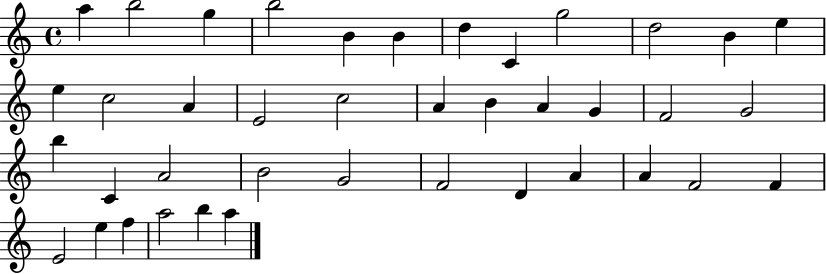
X:1
T:
M:C
L:1/8
K:C
a2 b4 g2 | b4 B2 B2 | d2 C2 g4 | d4 B2 e2 |
e2 c4 A2 | E4 c4 | A2 B2 A2 G2 | F4 G4 |
b2 C2 A4 | B4 G4 | F4 D2 A2 | A2 F4 F2 |
E4 e2 f2 | a4 b2 a2 |]